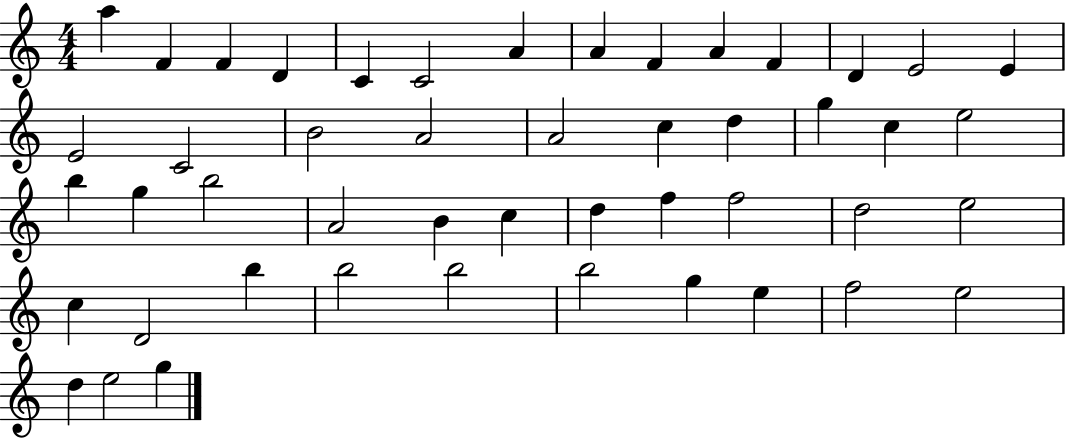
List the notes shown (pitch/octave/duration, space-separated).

A5/q F4/q F4/q D4/q C4/q C4/h A4/q A4/q F4/q A4/q F4/q D4/q E4/h E4/q E4/h C4/h B4/h A4/h A4/h C5/q D5/q G5/q C5/q E5/h B5/q G5/q B5/h A4/h B4/q C5/q D5/q F5/q F5/h D5/h E5/h C5/q D4/h B5/q B5/h B5/h B5/h G5/q E5/q F5/h E5/h D5/q E5/h G5/q